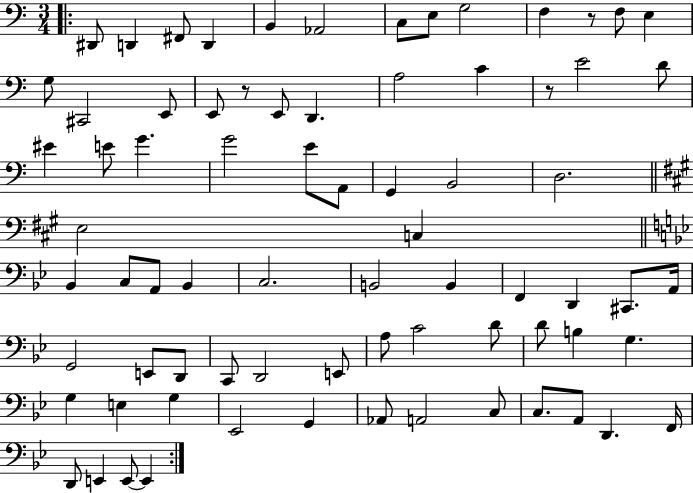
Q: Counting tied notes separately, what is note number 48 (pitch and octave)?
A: C2